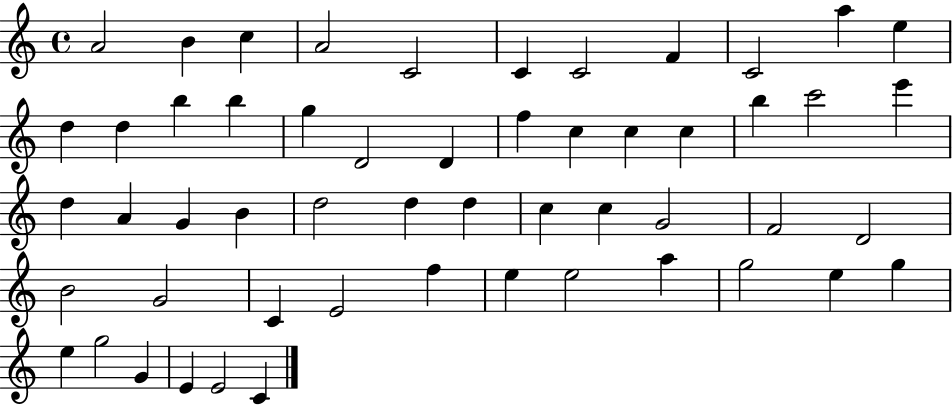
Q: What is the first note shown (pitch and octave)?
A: A4